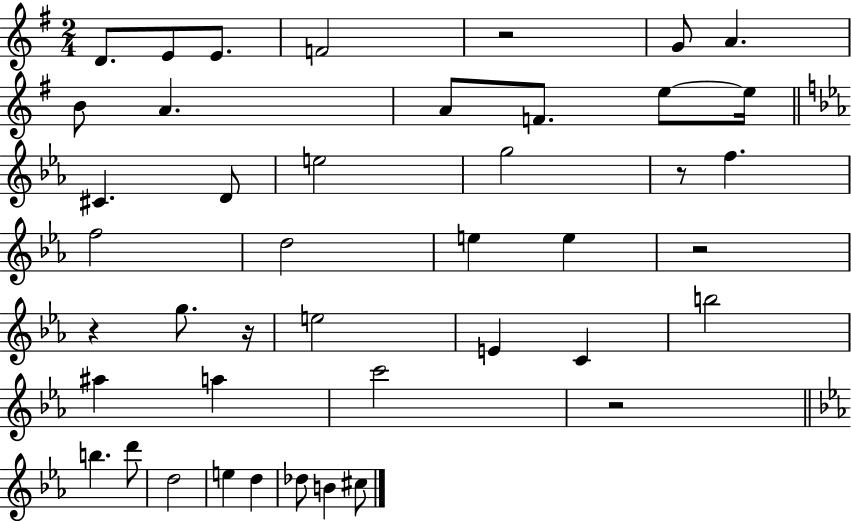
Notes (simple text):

D4/e. E4/e E4/e. F4/h R/h G4/e A4/q. B4/e A4/q. A4/e F4/e. E5/e E5/s C#4/q. D4/e E5/h G5/h R/e F5/q. F5/h D5/h E5/q E5/q R/h R/q G5/e. R/s E5/h E4/q C4/q B5/h A#5/q A5/q C6/h R/h B5/q. D6/e D5/h E5/q D5/q Db5/e B4/q C#5/e